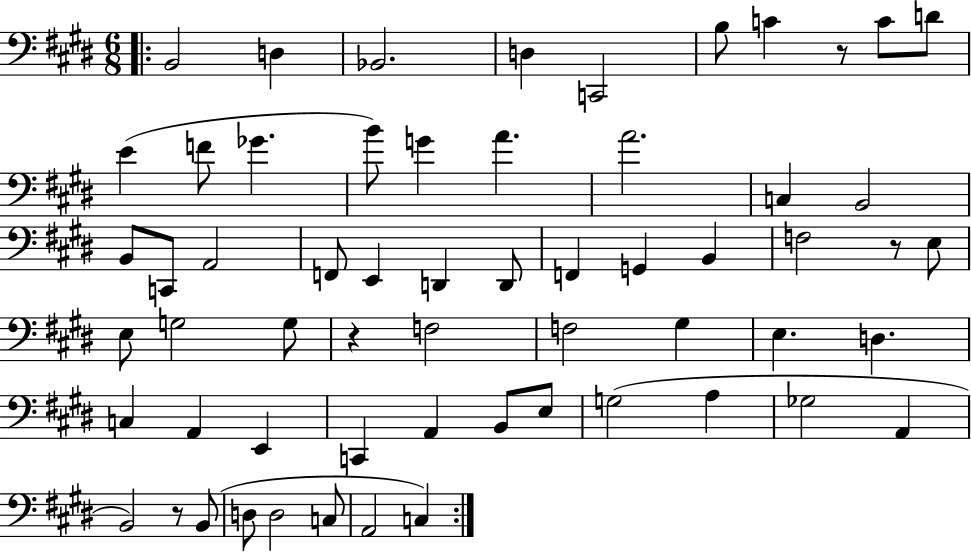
{
  \clef bass
  \numericTimeSignature
  \time 6/8
  \key e \major
  \repeat volta 2 { \bar ".|:" b,2 d4 | bes,2. | d4 c,2 | b8 c'4 r8 c'8 d'8 | \break e'4( f'8 ges'4. | b'8) g'4 a'4. | a'2. | c4 b,2 | \break b,8 c,8 a,2 | f,8 e,4 d,4 d,8 | f,4 g,4 b,4 | f2 r8 e8 | \break e8 g2 g8 | r4 f2 | f2 gis4 | e4. d4. | \break c4 a,4 e,4 | c,4 a,4 b,8 e8 | g2( a4 | ges2 a,4 | \break b,2) r8 b,8( | d8 d2 c8 | a,2 c4) | }
}